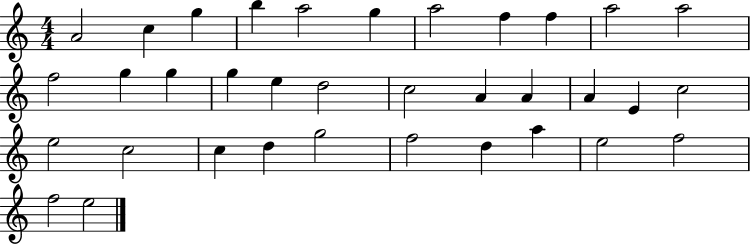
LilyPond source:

{
  \clef treble
  \numericTimeSignature
  \time 4/4
  \key c \major
  a'2 c''4 g''4 | b''4 a''2 g''4 | a''2 f''4 f''4 | a''2 a''2 | \break f''2 g''4 g''4 | g''4 e''4 d''2 | c''2 a'4 a'4 | a'4 e'4 c''2 | \break e''2 c''2 | c''4 d''4 g''2 | f''2 d''4 a''4 | e''2 f''2 | \break f''2 e''2 | \bar "|."
}